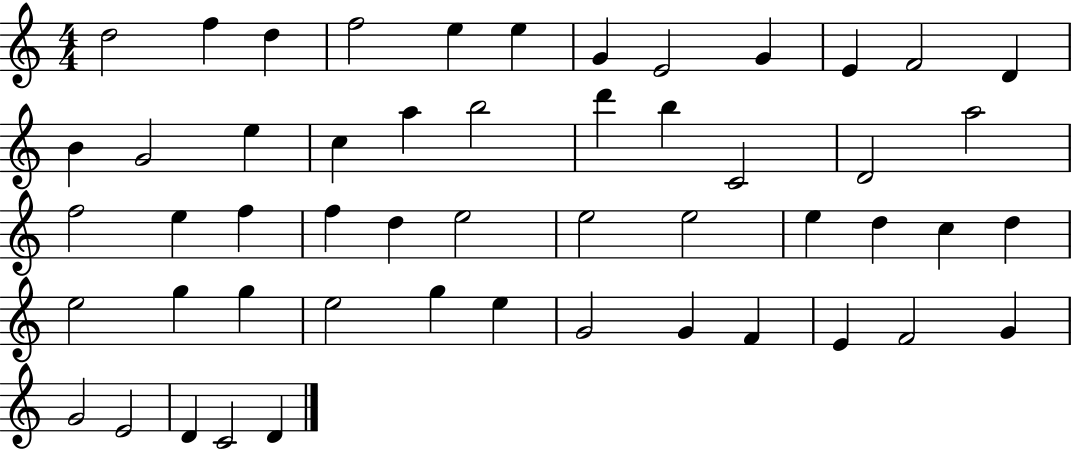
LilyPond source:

{
  \clef treble
  \numericTimeSignature
  \time 4/4
  \key c \major
  d''2 f''4 d''4 | f''2 e''4 e''4 | g'4 e'2 g'4 | e'4 f'2 d'4 | \break b'4 g'2 e''4 | c''4 a''4 b''2 | d'''4 b''4 c'2 | d'2 a''2 | \break f''2 e''4 f''4 | f''4 d''4 e''2 | e''2 e''2 | e''4 d''4 c''4 d''4 | \break e''2 g''4 g''4 | e''2 g''4 e''4 | g'2 g'4 f'4 | e'4 f'2 g'4 | \break g'2 e'2 | d'4 c'2 d'4 | \bar "|."
}